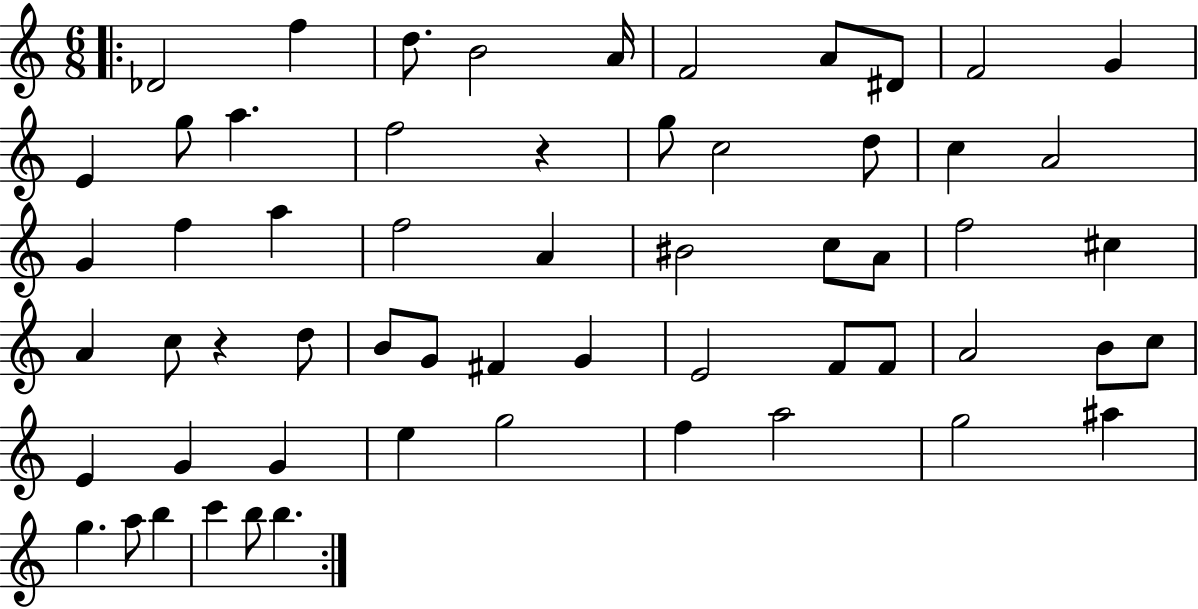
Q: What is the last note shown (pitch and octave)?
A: B5